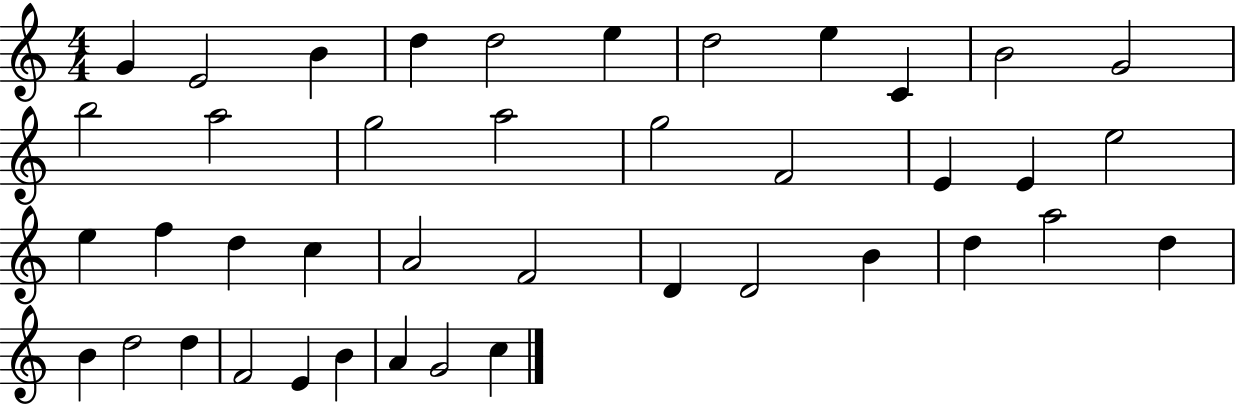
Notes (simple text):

G4/q E4/h B4/q D5/q D5/h E5/q D5/h E5/q C4/q B4/h G4/h B5/h A5/h G5/h A5/h G5/h F4/h E4/q E4/q E5/h E5/q F5/q D5/q C5/q A4/h F4/h D4/q D4/h B4/q D5/q A5/h D5/q B4/q D5/h D5/q F4/h E4/q B4/q A4/q G4/h C5/q